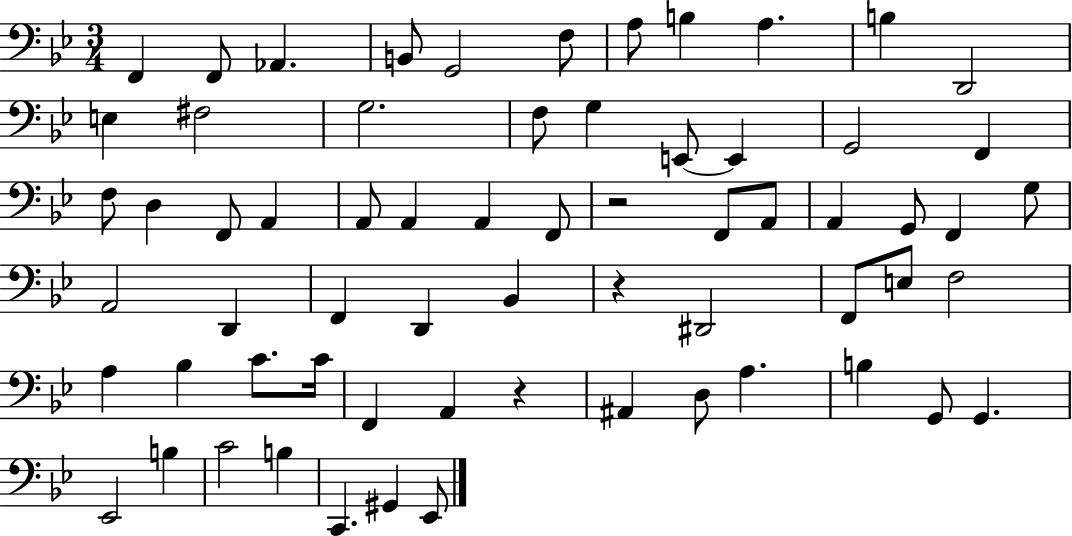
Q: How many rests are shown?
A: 3